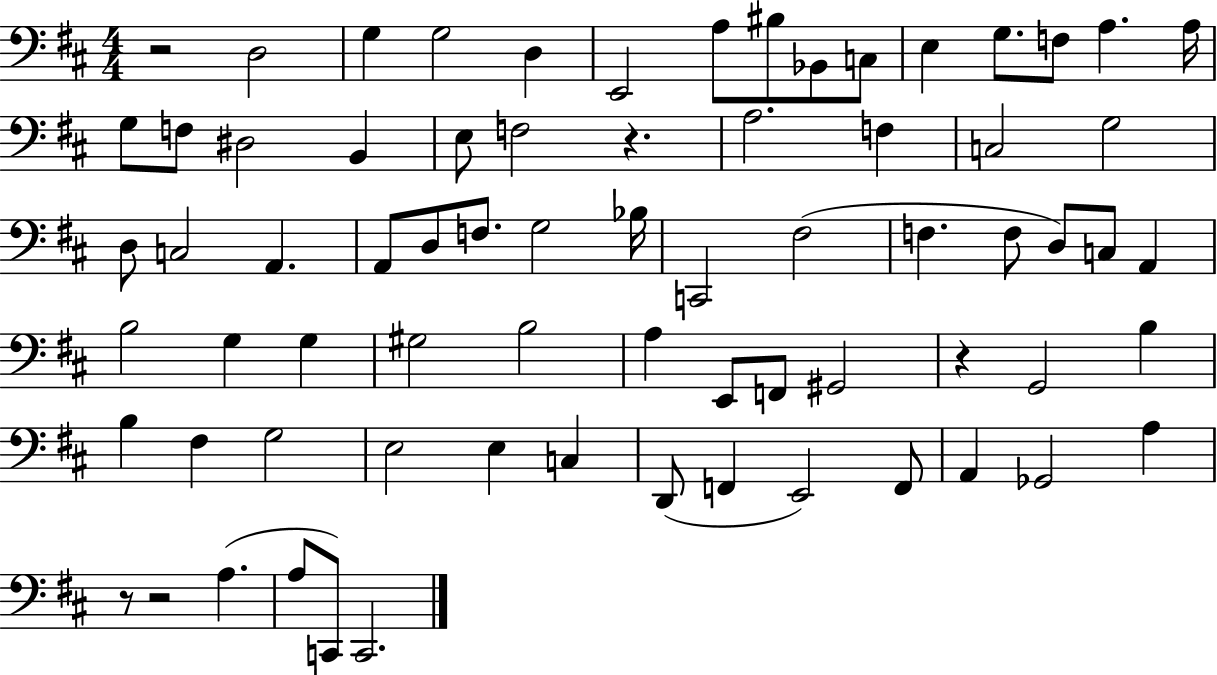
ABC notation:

X:1
T:
M:4/4
L:1/8
K:D clef=bass
z4 D,4 | G,2 G,4 D,2 | E,,4 A, ^B, _B,, =C, | E,2 G,3/2 =F, A,3 A,/2 |
G, =F, ^D,4 B,,2 | E, =F,4 z3 | A,6 =F,2 | =C,4 G,4 |
D, =C,4 A,,3 | A,, D, =F,3/2 G,4 _B,/2 | =C,,4 (F,4 | =F,3 =F, D,) =C, A,,2 |
B,4 G,2 G,2 | ^G,4 B,4 | A,2 E,, =F,, ^G,,4 | z2 G,,4 B,2 |
B,2 F,2 G,4 | E,4 E,2 =C,2 | (D,, =F,,2 E,,4) =F,, | A,,2 _G,,4 A,2 |
z z4 (A,3 | A, =C,,) =C,,6 |]